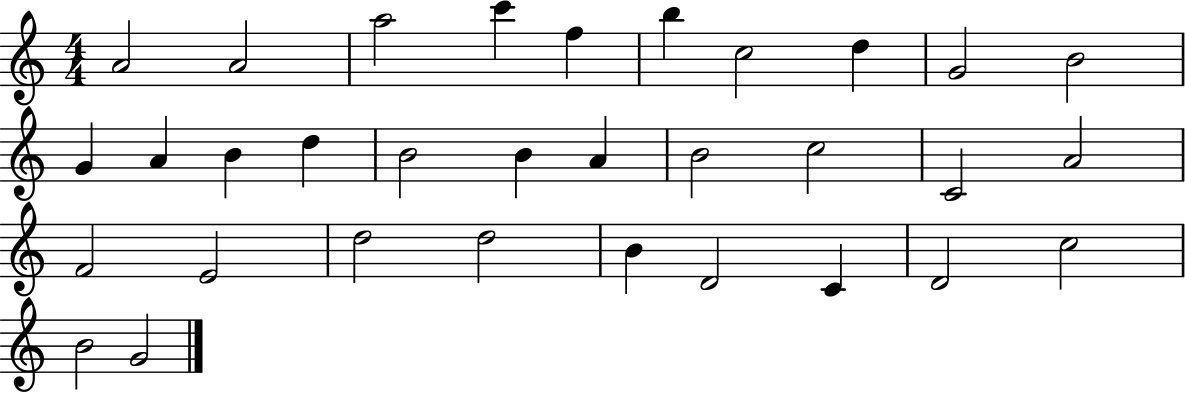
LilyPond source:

{
  \clef treble
  \numericTimeSignature
  \time 4/4
  \key c \major
  a'2 a'2 | a''2 c'''4 f''4 | b''4 c''2 d''4 | g'2 b'2 | \break g'4 a'4 b'4 d''4 | b'2 b'4 a'4 | b'2 c''2 | c'2 a'2 | \break f'2 e'2 | d''2 d''2 | b'4 d'2 c'4 | d'2 c''2 | \break b'2 g'2 | \bar "|."
}